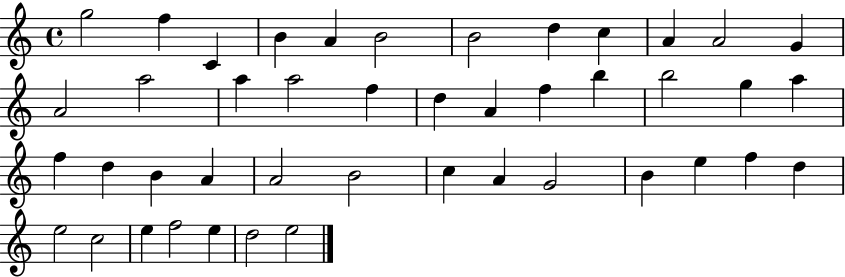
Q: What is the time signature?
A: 4/4